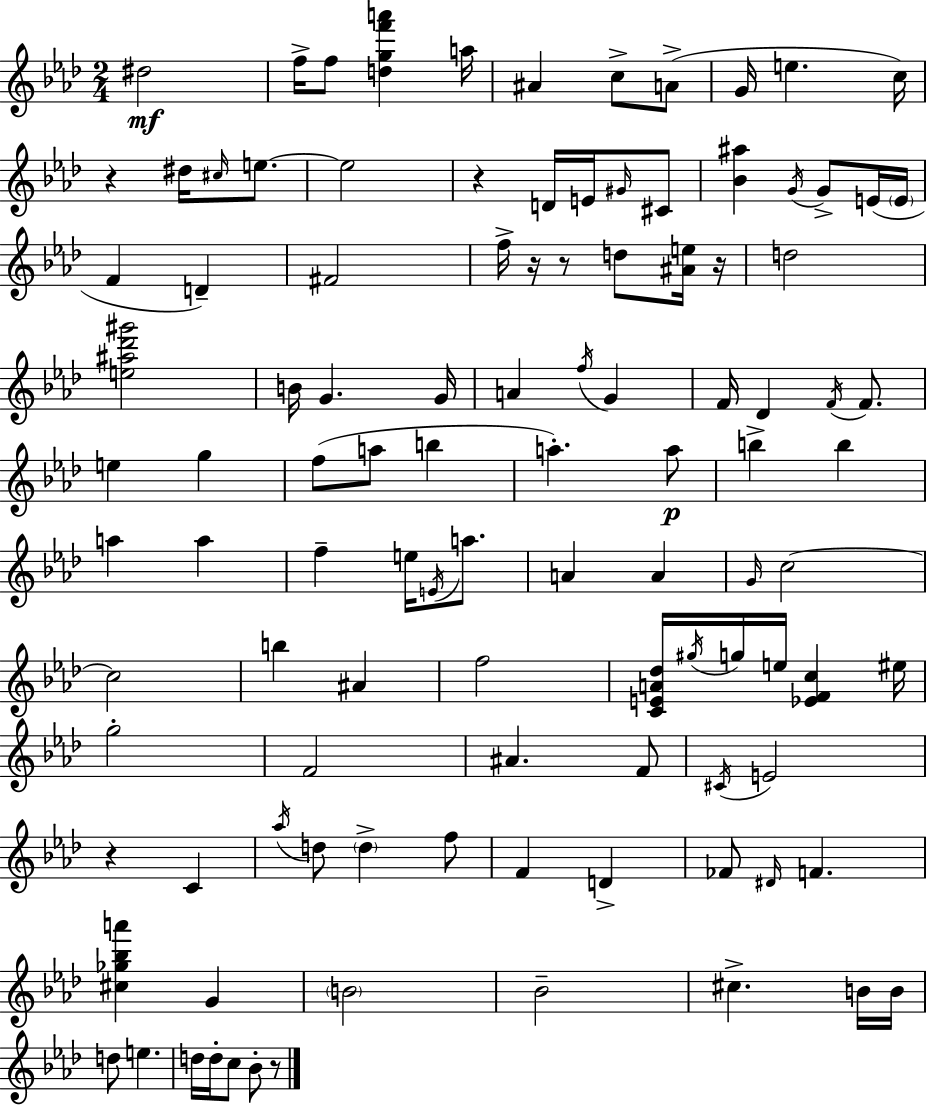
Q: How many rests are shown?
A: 7